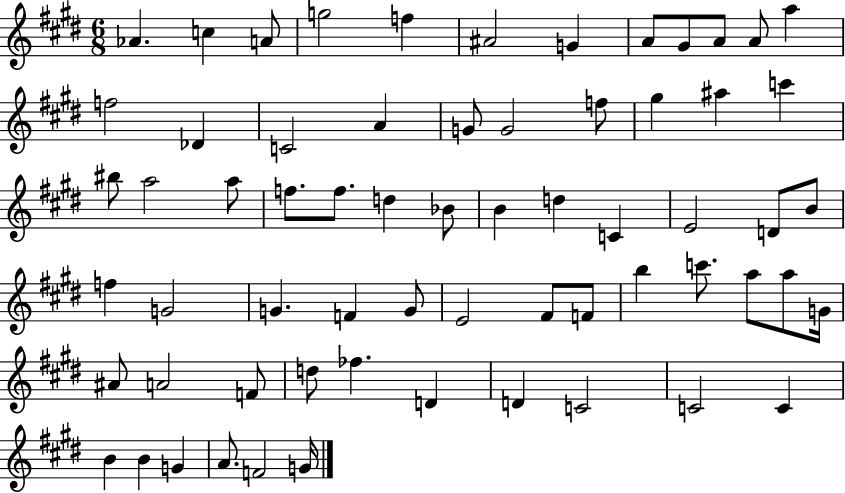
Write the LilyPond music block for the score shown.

{
  \clef treble
  \numericTimeSignature
  \time 6/8
  \key e \major
  aes'4. c''4 a'8 | g''2 f''4 | ais'2 g'4 | a'8 gis'8 a'8 a'8 a''4 | \break f''2 des'4 | c'2 a'4 | g'8 g'2 f''8 | gis''4 ais''4 c'''4 | \break bis''8 a''2 a''8 | f''8. f''8. d''4 bes'8 | b'4 d''4 c'4 | e'2 d'8 b'8 | \break f''4 g'2 | g'4. f'4 g'8 | e'2 fis'8 f'8 | b''4 c'''8. a''8 a''8 g'16 | \break ais'8 a'2 f'8 | d''8 fes''4. d'4 | d'4 c'2 | c'2 c'4 | \break b'4 b'4 g'4 | a'8. f'2 g'16 | \bar "|."
}